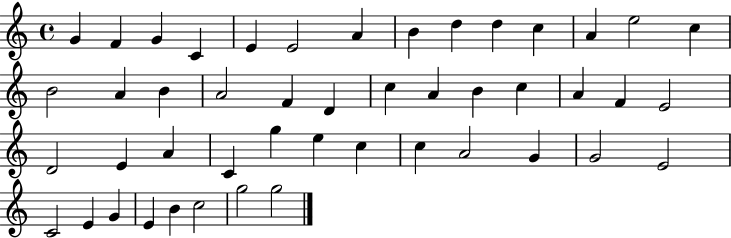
G4/q F4/q G4/q C4/q E4/q E4/h A4/q B4/q D5/q D5/q C5/q A4/q E5/h C5/q B4/h A4/q B4/q A4/h F4/q D4/q C5/q A4/q B4/q C5/q A4/q F4/q E4/h D4/h E4/q A4/q C4/q G5/q E5/q C5/q C5/q A4/h G4/q G4/h E4/h C4/h E4/q G4/q E4/q B4/q C5/h G5/h G5/h